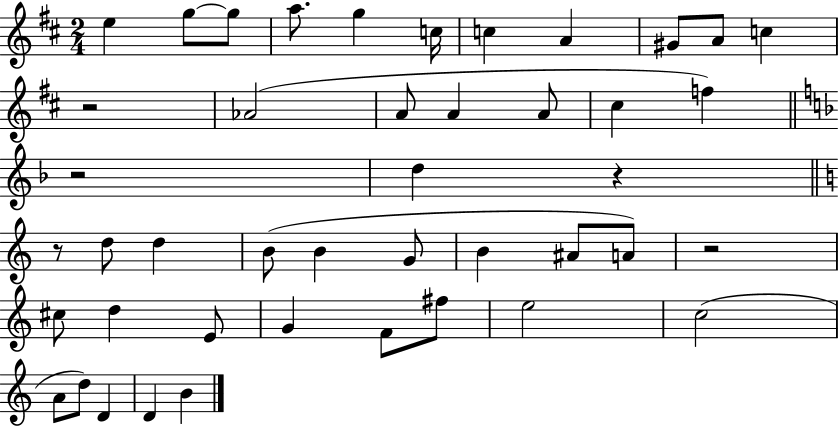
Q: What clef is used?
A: treble